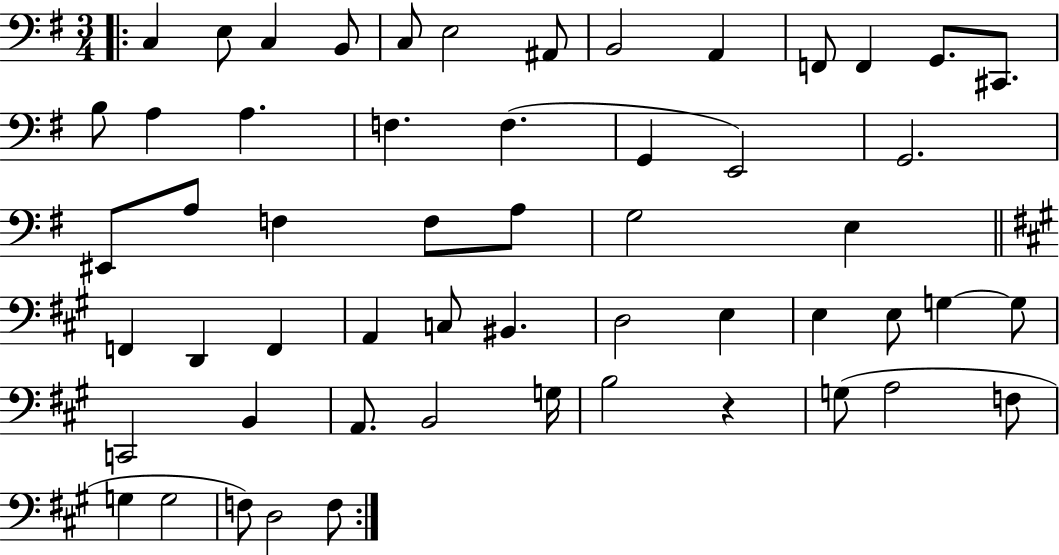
C3/q E3/e C3/q B2/e C3/e E3/h A#2/e B2/h A2/q F2/e F2/q G2/e. C#2/e. B3/e A3/q A3/q. F3/q. F3/q. G2/q E2/h G2/h. E#2/e A3/e F3/q F3/e A3/e G3/h E3/q F2/q D2/q F2/q A2/q C3/e B#2/q. D3/h E3/q E3/q E3/e G3/q G3/e C2/h B2/q A2/e. B2/h G3/s B3/h R/q G3/e A3/h F3/e G3/q G3/h F3/e D3/h F3/e